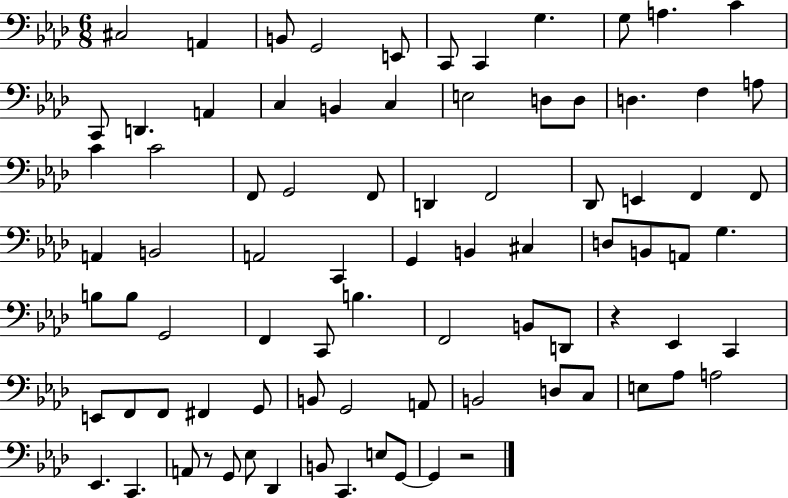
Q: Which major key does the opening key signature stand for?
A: Ab major